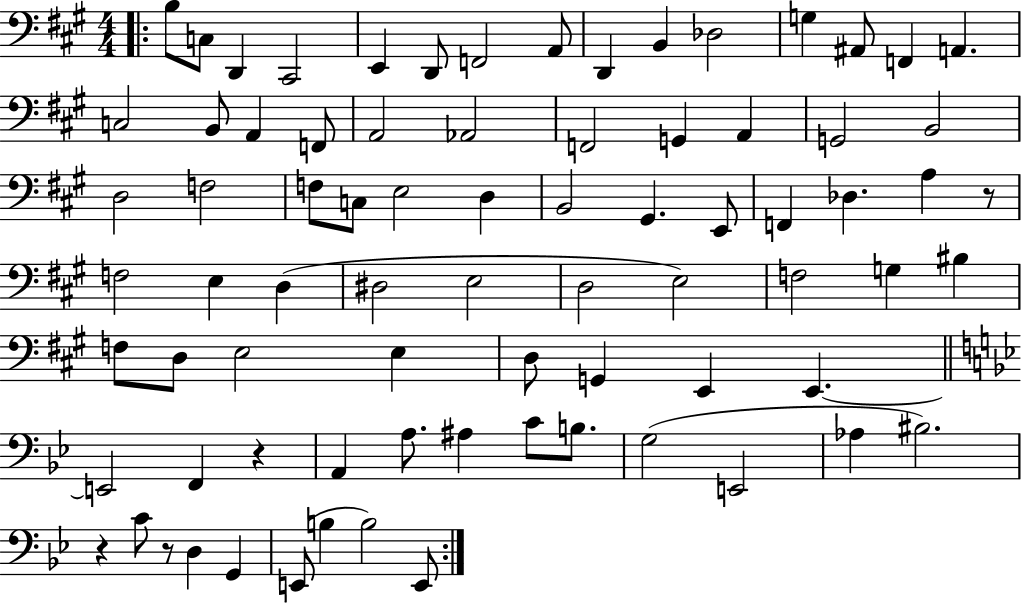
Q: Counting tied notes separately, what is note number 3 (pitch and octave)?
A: D2